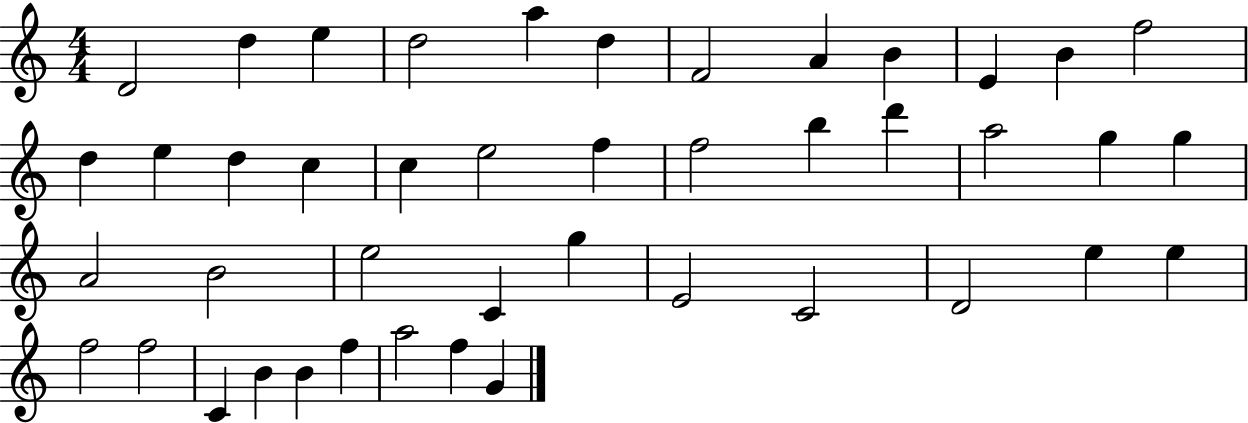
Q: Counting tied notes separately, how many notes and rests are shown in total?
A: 44